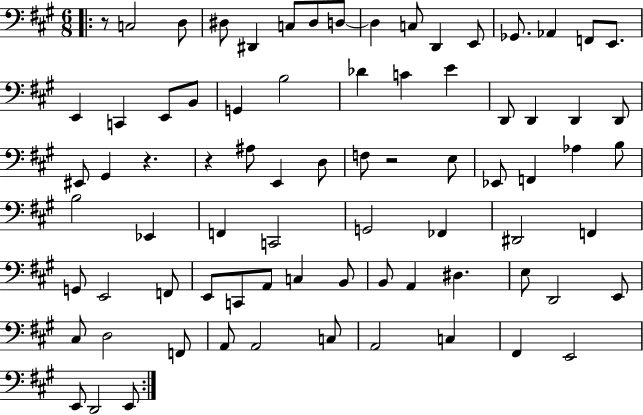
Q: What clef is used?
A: bass